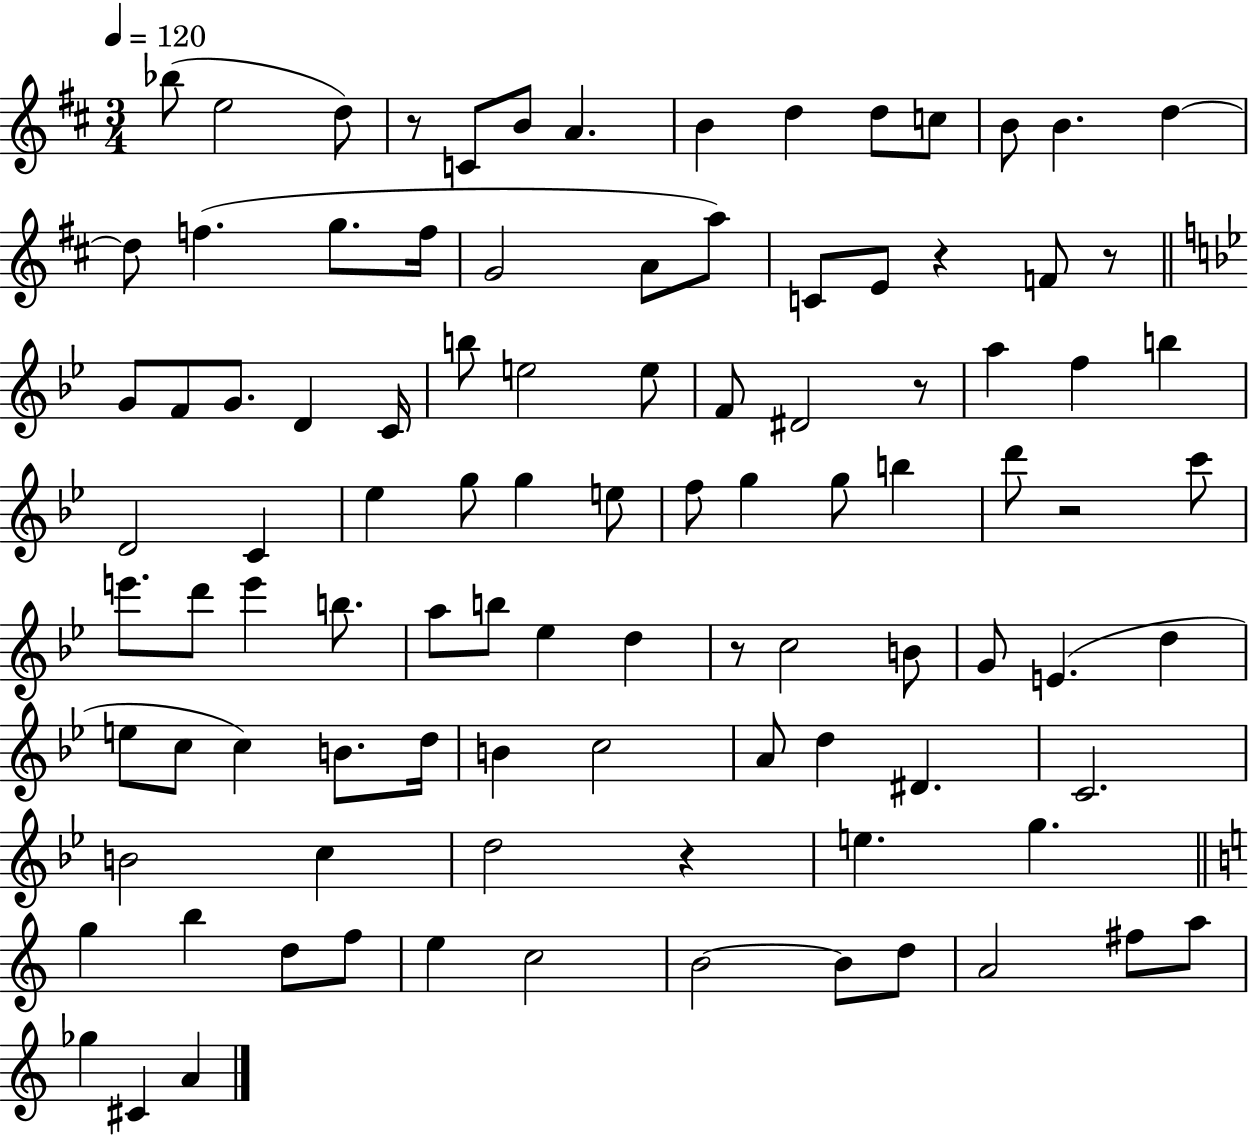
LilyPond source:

{
  \clef treble
  \numericTimeSignature
  \time 3/4
  \key d \major
  \tempo 4 = 120
  bes''8( e''2 d''8) | r8 c'8 b'8 a'4. | b'4 d''4 d''8 c''8 | b'8 b'4. d''4~ | \break d''8 f''4.( g''8. f''16 | g'2 a'8 a''8) | c'8 e'8 r4 f'8 r8 | \bar "||" \break \key bes \major g'8 f'8 g'8. d'4 c'16 | b''8 e''2 e''8 | f'8 dis'2 r8 | a''4 f''4 b''4 | \break d'2 c'4 | ees''4 g''8 g''4 e''8 | f''8 g''4 g''8 b''4 | d'''8 r2 c'''8 | \break e'''8. d'''8 e'''4 b''8. | a''8 b''8 ees''4 d''4 | r8 c''2 b'8 | g'8 e'4.( d''4 | \break e''8 c''8 c''4) b'8. d''16 | b'4 c''2 | a'8 d''4 dis'4. | c'2. | \break b'2 c''4 | d''2 r4 | e''4. g''4. | \bar "||" \break \key a \minor g''4 b''4 d''8 f''8 | e''4 c''2 | b'2~ b'8 d''8 | a'2 fis''8 a''8 | \break ges''4 cis'4 a'4 | \bar "|."
}